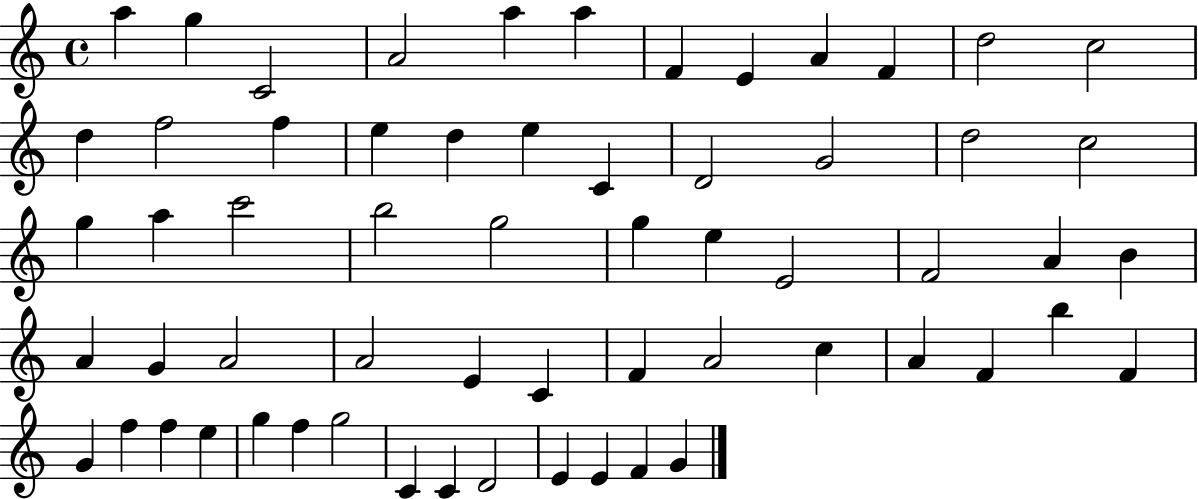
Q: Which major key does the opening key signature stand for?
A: C major